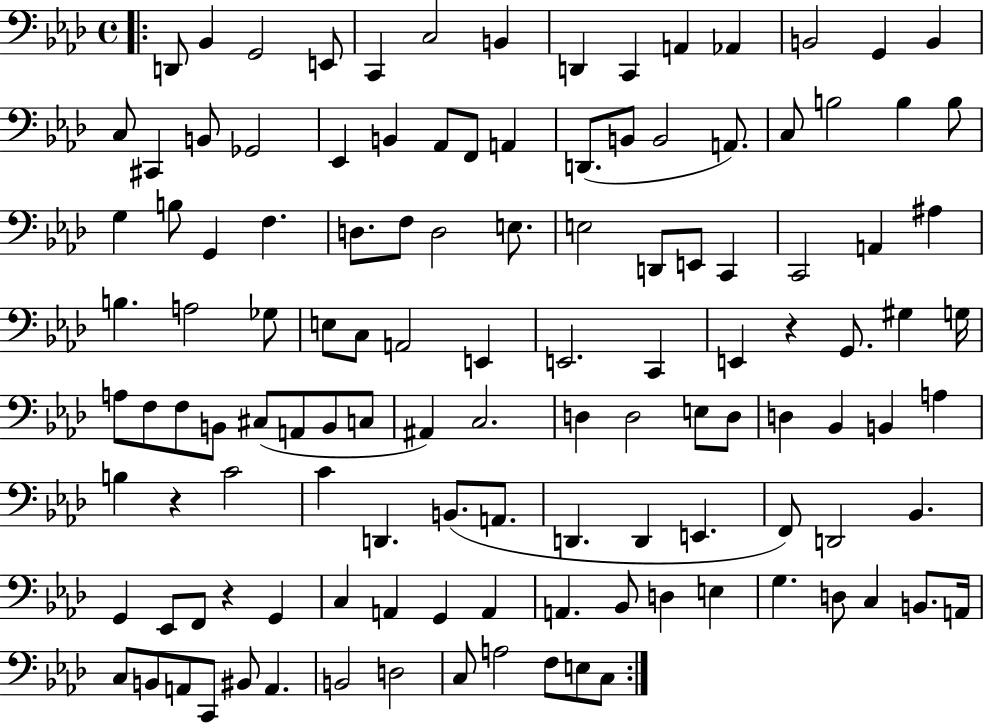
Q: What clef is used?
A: bass